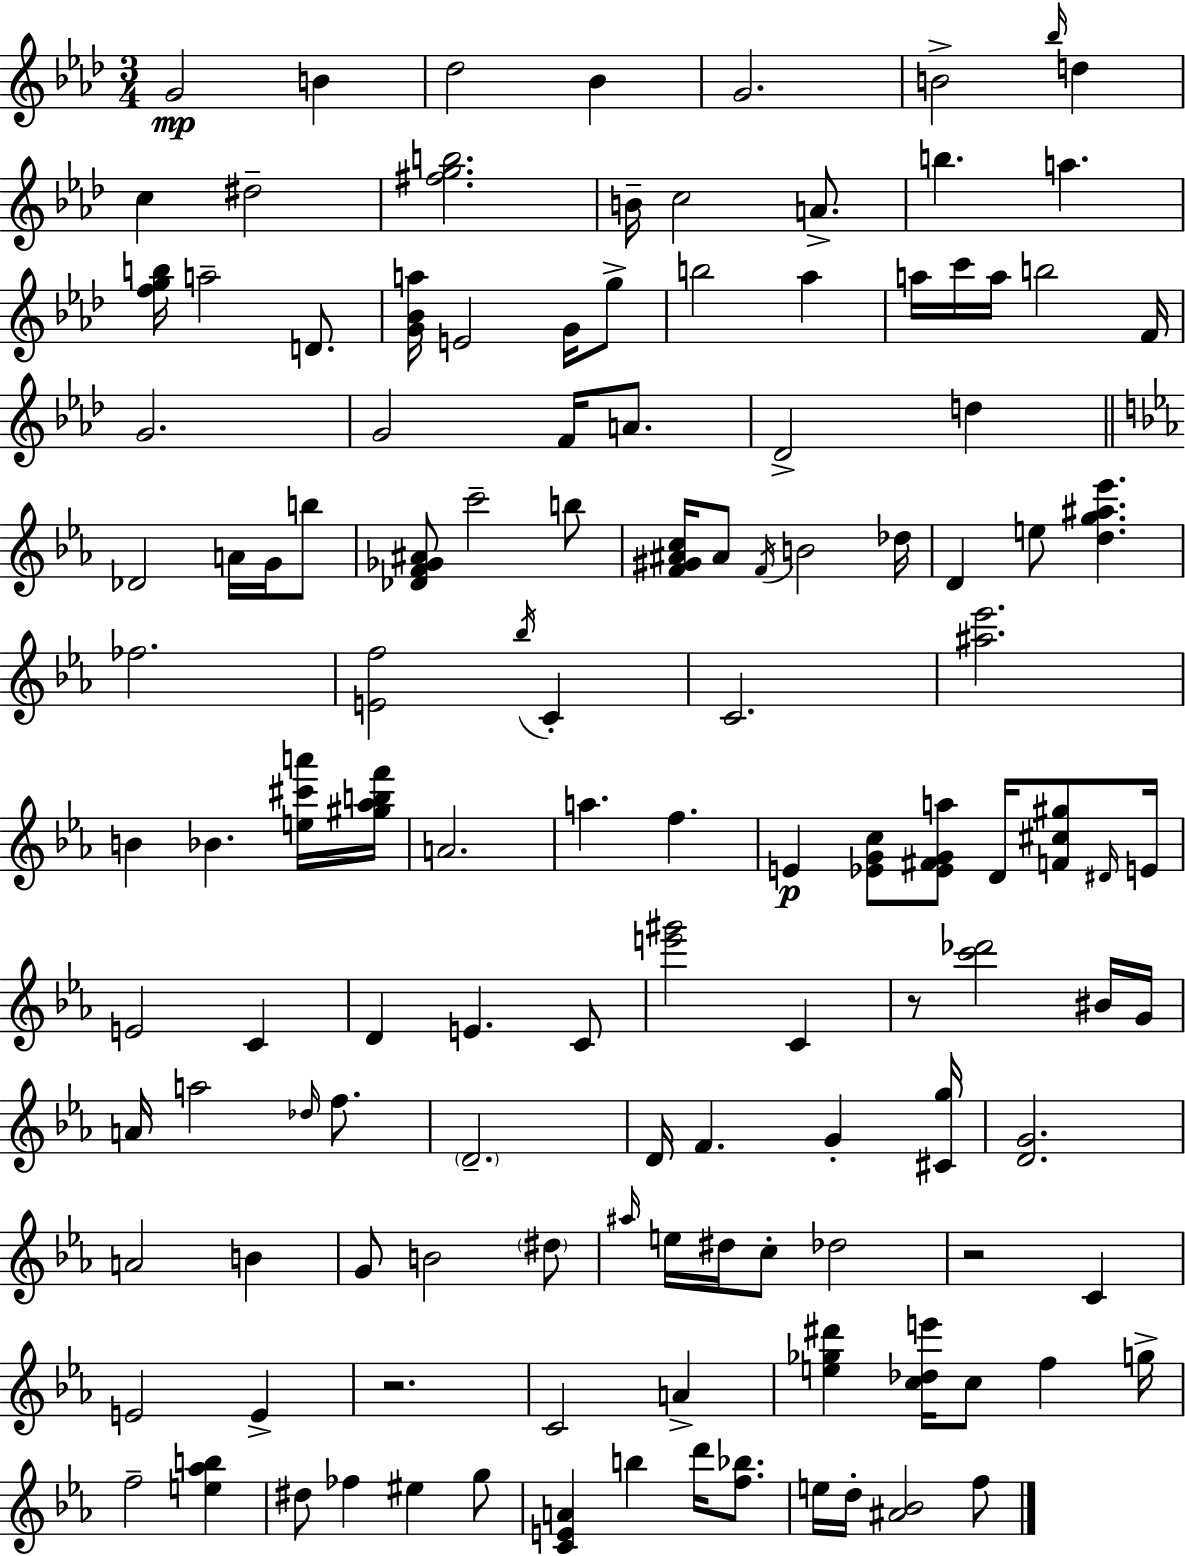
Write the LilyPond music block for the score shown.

{
  \clef treble
  \numericTimeSignature
  \time 3/4
  \key aes \major
  g'2\mp b'4 | des''2 bes'4 | g'2. | b'2-> \grace { bes''16 } d''4 | \break c''4 dis''2-- | <fis'' g'' b''>2. | b'16-- c''2 a'8.-> | b''4. a''4. | \break <f'' g'' b''>16 a''2-- d'8. | <g' bes' a''>16 e'2 g'16 g''8-> | b''2 aes''4 | a''16 c'''16 a''16 b''2 f'16 | \break g'2. | g'2 f'16 a'8. | des'2-> d''4 | \bar "||" \break \key ees \major des'2 a'16 g'16 b''8 | <des' f' ges' ais'>8 c'''2-- b''8 | <f' gis' ais' c''>16 ais'8 \acciaccatura { f'16 } b'2 des''16 | d'4 e''8 <d'' g'' ais'' ees'''>4. | \break fes''2. | <e' f''>2 \acciaccatura { bes''16 } c'4-. | c'2. | <ais'' ees'''>2. | \break b'4 bes'4. <e'' cis''' a'''>16 <gis'' aes'' b'' f'''>16 | a'2. | a''4. f''4. | e'4\p <ees' g' c''>8 <ees' fis' g' a''>8 d'16 <f' cis'' gis''>8 \grace { dis'16 } e'16 | \break e'2 c'4 | d'4 e'4. c'8 | <e''' gis'''>2 c'4 | r8 <c''' des'''>2 bis'16 g'16 | \break a'16 a''2 \grace { des''16 } f''8. | \parenthesize d'2.-- | d'16 f'4. g'4-. <cis' g''>16 | <d' g'>2. | \break a'2 b'4 | g'8 b'2 \parenthesize dis''8 | \grace { ais''16 } e''16 dis''16 c''8-. des''2 | r2 c'4 | \break e'2 e'4-> | r2. | c'2 a'4-> | <e'' ges'' dis'''>4 <c'' des'' e'''>16 c''8 f''4 g''16-> | \break f''2-- <e'' aes'' b''>4 | dis''8 fes''4 eis''4 g''8 | <c' e' a'>4 b''4 d'''16 <f'' bes''>8. | e''16 d''16-. <ais' bes'>2 f''8 | \break \bar "|."
}